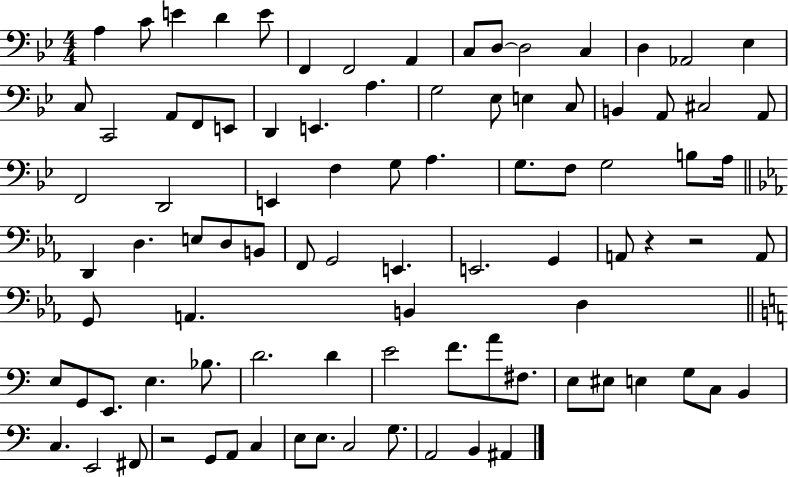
X:1
T:
M:4/4
L:1/8
K:Bb clef=bass
A,2 C =E2 D2 =E | F,,2 F,,4 A,,2 | C, D,- D,4 C,2 | D,2 _A,,4 E,2 |
C, C,,4 A,, F,, =E,, | D,,2 =E,,3 A,3 | G,4 E, =E,2 C, | =B,,2 A,, ^C,4 A,, |
F,,4 D,,4 | =E,,2 F,2 G, A,3 | G,3/2 F, G,4 =B, A,/2 ||
K:Cm clef=bass
D,,2 D,3 =E, D, =B,, | F,, G,,4 =E,,3 | =E,,6 G,,2 | =A,, z2 z4 =A,, |
G,, =A,,3 =B,,2 D,2 ||
K:C clef=bass
E, G,, E,,3/2 E,3 _B,3/2 | D6 D2 | E4 F3/2 A ^F,3/2 | E, ^E, =E,2 G, C, B,,2 |
C,3 E,,4 ^F,, | z4 G,, A,, C,2 | E, E,3/2 C,4 G,3/2 | A,,4 B,,2 ^A,,2 |]